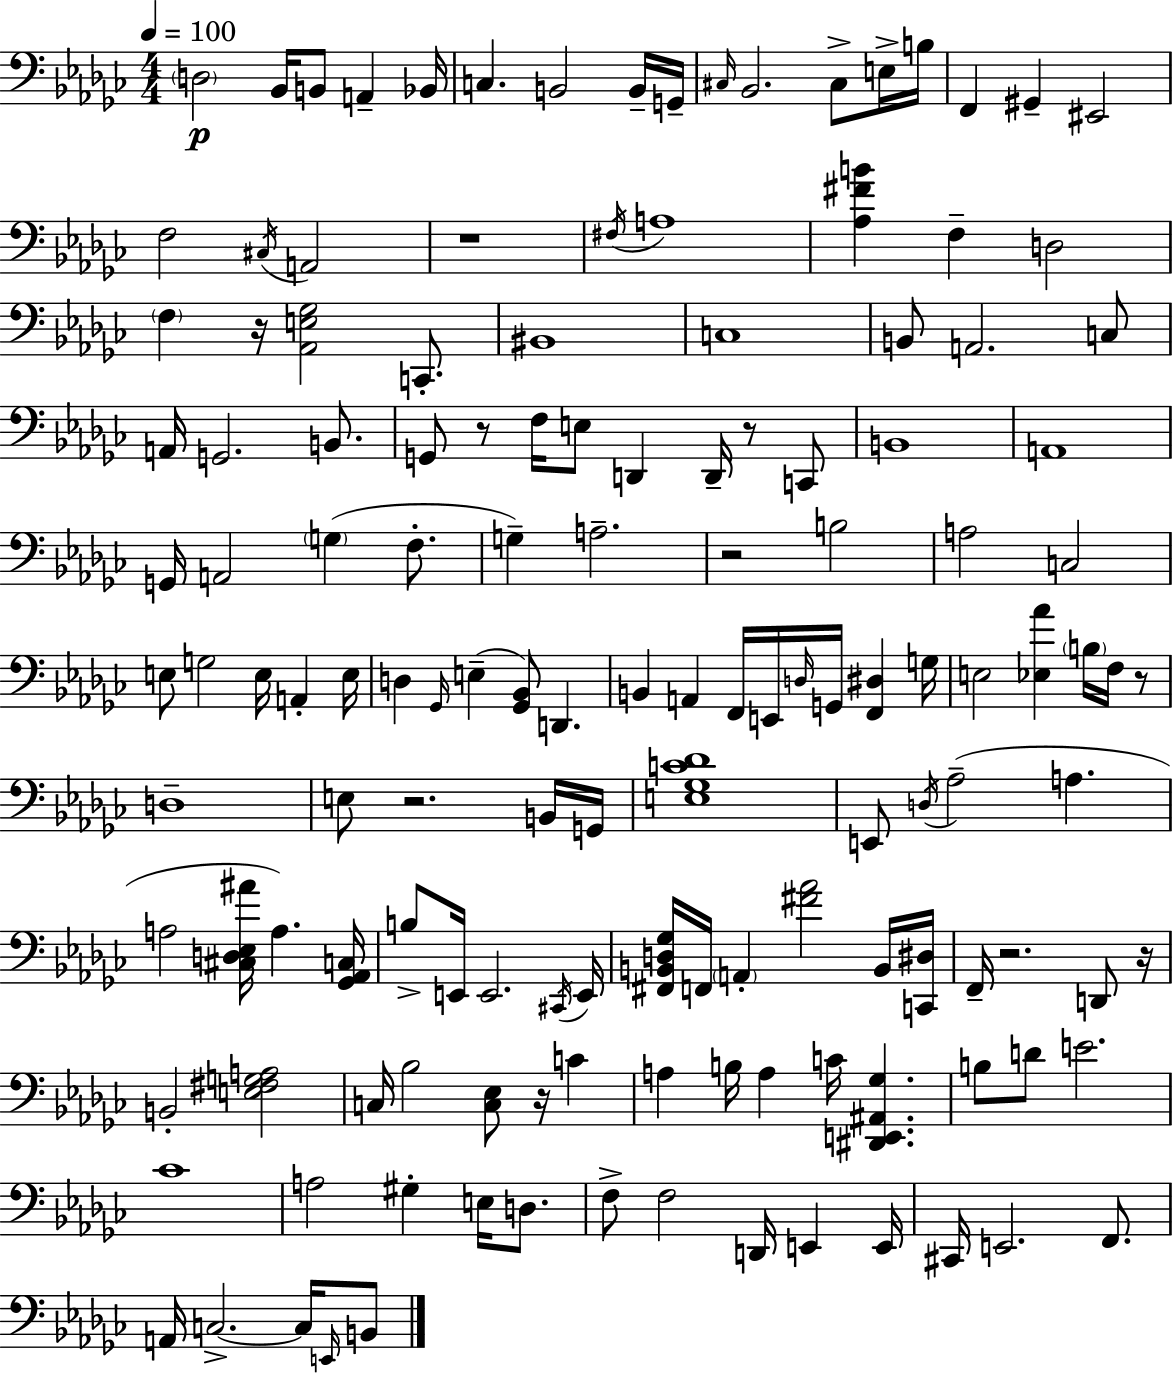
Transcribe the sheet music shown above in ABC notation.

X:1
T:
M:4/4
L:1/8
Q:1/4=100
K:Ebm clef=bass
!p!=D,4 B,,/2 =B,, !tenuto!=A,,2 _B,,/2 | =C,3 =B,,4 !tenuto!=B,,/2 !tenuto!=G,,/2 | {^C,/2} B,,6 !accent!^C, !accent!=E,/2 =B,/2 | F,,2 !tenuto!^G,,2 ^E,,4 |
F,4 {/^C,/2} =A,,4 | z8 | {/^F,/2} =A,8 | [A,^F=B]2 !tenuto!=F,2 =D,4 |
F,2 z/2 [A,,=E,G,]4 .=C,,3/2 | ^B,,8 | =C,8 | =B,, =A,,6 =C, |
=A,,/2 =G,,6 =B,,3/2 | =G,, z F,/2 =E, =D,,2 !tenuto!=D,,/2 z =C,, | =B,,8 | =A,,8 |
=G,,/2 =A,,4 (=G,2 .F,3/2 | !tenuto!=G,2) !tenuto!=A,6 | z4 =B,4 | =A,4 =C,4 |
=E, =G,4 =E,/2 .=A,,2 =E,/2 | =D,2 {G,,/2} (!tenuto!=E,2 [G,,B,,]) =D,,3 | =B,,2 =A,,2 F,,/2 =E,,/2 {=D,/2} =G,,/2 [F,,^D,]2 =G,/2 | =E,4 [_E,A]2 =B,/2 F,/2 z |
!tenuto!=D,8 | =E, z6 =B,,/2 =G,,/2 | [=E,G,=CD]8 | =E,, {/=D,/2} (!tenuto!A,4 =A,3 |
=A,4 [^C,=D,E,^A]/2 =A,3) [G,,_A,,=C,]/2 | !accent!=B, =E,,/2 =E,,6 {/^C,,/2} =E,,/2 | [^F,,=B,,=D,G,]/2 =F,,/2 .=A,,2 [^F_A]4 =B,,/2 [=C,,^D,]/2 | !tenuto!F,,/2 z6 =D,, z/2 |
.=B,,4 [=E,^F,=G,=A,]4 | =C,/2 B,4 [=C,E,] z/2 =C2 | =A,2 =B,/2 =A,2 =C/2 [^D,,=E,,^A,,G,]3 | =B, =D =E6 |
C8 | =A,4 .^G,2 =E,/2 =D,3/2 | !accent!F, F,4 =D,,/2 =E,,2 =E,,/2 | ^C,,/2 =E,,6 F,,3/2 |
=A,,/2 !accent!=C,6- =C,/2 {=E,,/2} =B,, |]